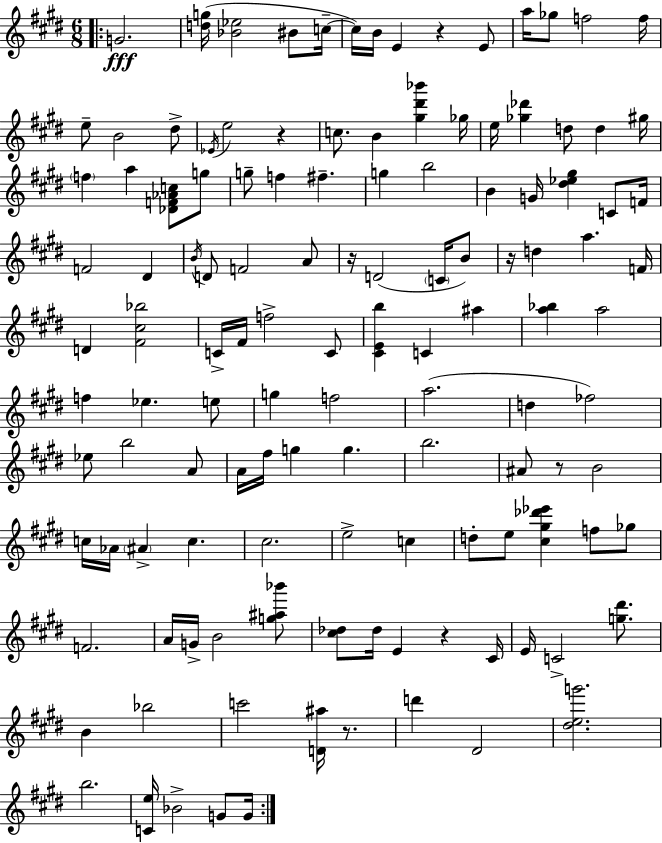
{
  \clef treble
  \numericTimeSignature
  \time 6/8
  \key e \major
  \repeat volta 2 { \bar ".|:" g'2.\fff | <d'' g''>16( <bes' ees''>2 bis'8 c''16--~ | c''16) b'16 e'4 r4 e'8 | a''16 ges''8 f''2 f''16 | \break e''8-- b'2 dis''8-> | \acciaccatura { ees'16 } e''2 r4 | c''8. b'4 <gis'' dis''' bes'''>4 ges''16 | e''16 <ges'' des'''>4 d''8 d''4 gis''16 | \break \parenthesize f''4 a''4 <des' f' aes' c''>8 g''8 | g''8-- f''4 fis''4.-- | g''4 b''2 | b'4 g'16 <dis'' ees'' gis''>4 c'8 f'16 | \break f'2 dis'4 | \acciaccatura { b'16 } d'8 f'2 a'8 | r16 d'2( \parenthesize c'16 b'8) | r16 d''4 a''4. f'16 | \break d'4 <fis' cis'' bes''>2 | c'16-> fis'16 f''2-> c'8 | <cis' e' b''>4 c'4 ais''4 | <a'' bes''>4 a''2 | \break f''4 ees''4. e''8 | g''4 f''2 | a''2.( | d''4 fes''2) | \break ees''8 b''2 a'8 | a'16 fis''16 g''4 g''4. | b''2. | ais'8 r8 b'2 | \break c''16 aes'16 \parenthesize ais'4-> c''4. | cis''2. | e''2-> c''4 | d''8-. e''8 <cis'' gis'' des''' ees'''>4 f''8 ges''8 | \break f'2. | a'16 g'16-> b'2 <g'' ais'' bes'''>8 | <cis'' des''>8 des''16 e'4 r4 cis'16 | e'16 c'2-> <g'' dis'''>8. | \break b'4 bes''2 | c'''2 <d' ais''>16 r8. | d'''4 dis'2 | <dis'' e'' g'''>2. | \break b''2. | <c' e''>16 bes'2-> g'8 g'16 | }
}